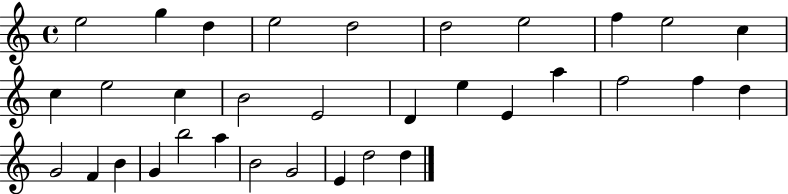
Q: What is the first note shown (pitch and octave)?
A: E5